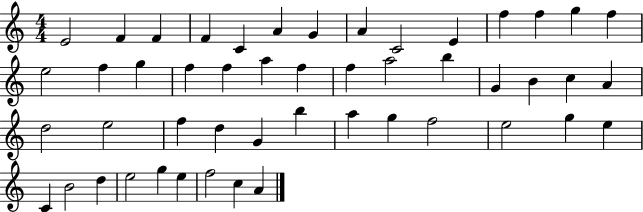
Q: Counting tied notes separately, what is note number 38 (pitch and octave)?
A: E5